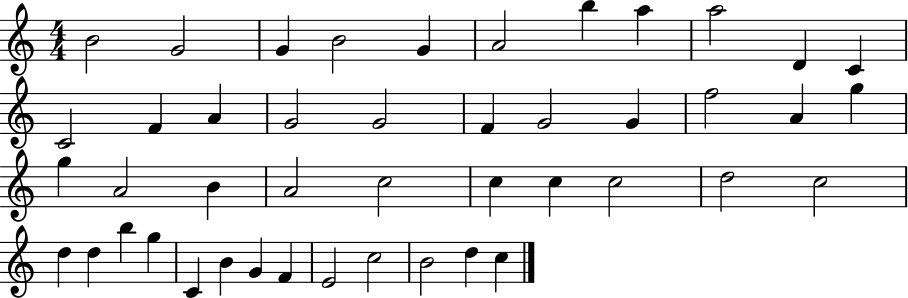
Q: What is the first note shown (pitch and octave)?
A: B4